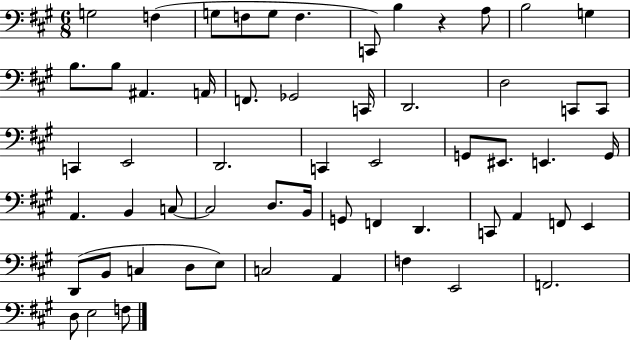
G3/h F3/q G3/e F3/e G3/e F3/q. C2/e B3/q R/q A3/e B3/h G3/q B3/e. B3/e A#2/q. A2/s F2/e. Gb2/h C2/s D2/h. D3/h C2/e C2/e C2/q E2/h D2/h. C2/q E2/h G2/e E#2/e. E2/q. G2/s A2/q. B2/q C3/e C3/h D3/e. B2/s G2/e F2/q D2/q. C2/e A2/q F2/e E2/q D2/e B2/e C3/q D3/e E3/e C3/h A2/q F3/q E2/h F2/h. D3/e E3/h F3/e